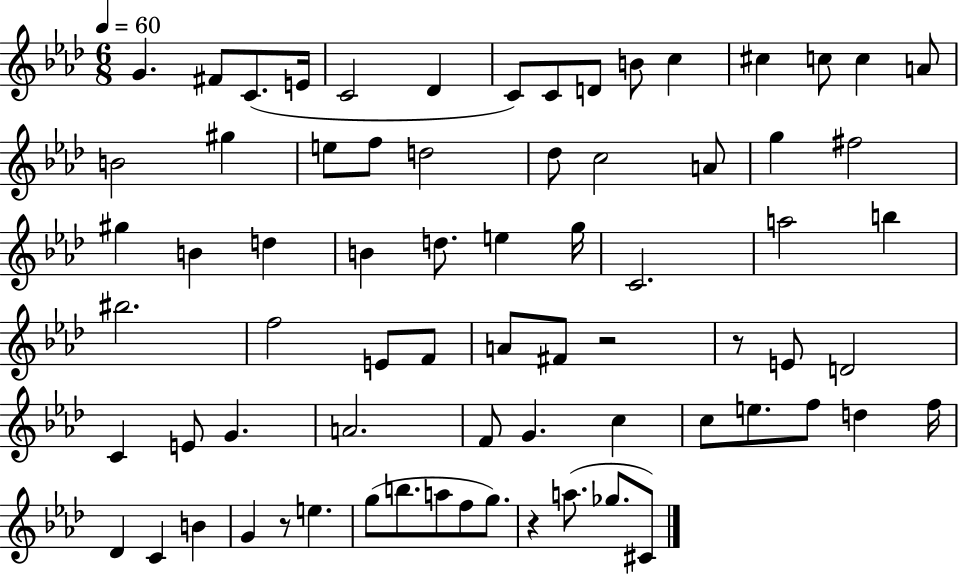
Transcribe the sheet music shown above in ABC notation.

X:1
T:
M:6/8
L:1/8
Q:1/4=60
K:Ab
G3 ^F (C3/2 =E/2 | C4 D2 | C) C =D =B c2 | ^c2 =c =c2 =A |
=B4 ^g2 | =e f =d4 | d c4 =A | g2 ^f4 |
^g2 =B2 =d2 | =B2 =d3/2 =e2 g/2 | C6 | =a4 =b2 |
^b6 | f4 =E F | =A ^F z4 | z =E =D4 |
C2 =E G3 | =A6 | F G3 c2 | c =e3/2 f =d2 f/2 |
D2 C2 =B2 | G2 z =e3 | (g =b3/2 =a f g3/2) | z2 (=a3/2 _g3/2 ^C) |]